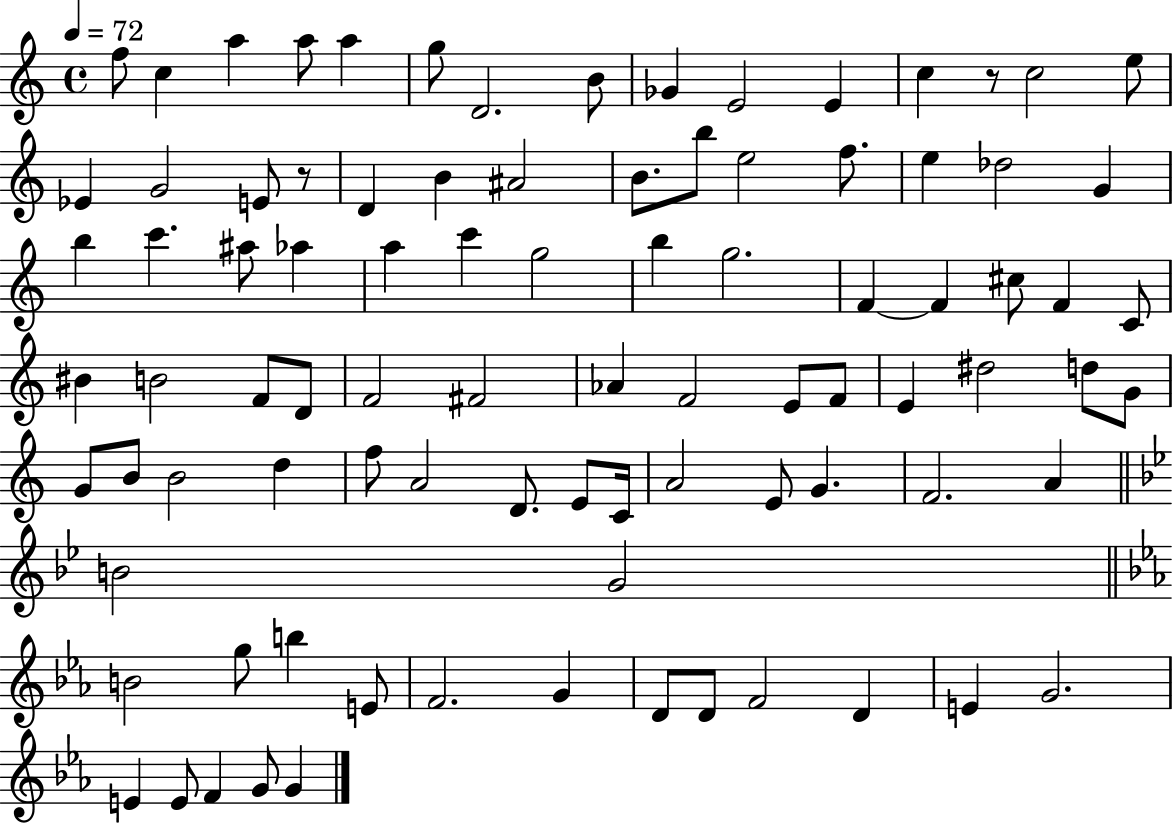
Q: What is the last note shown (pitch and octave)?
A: G4